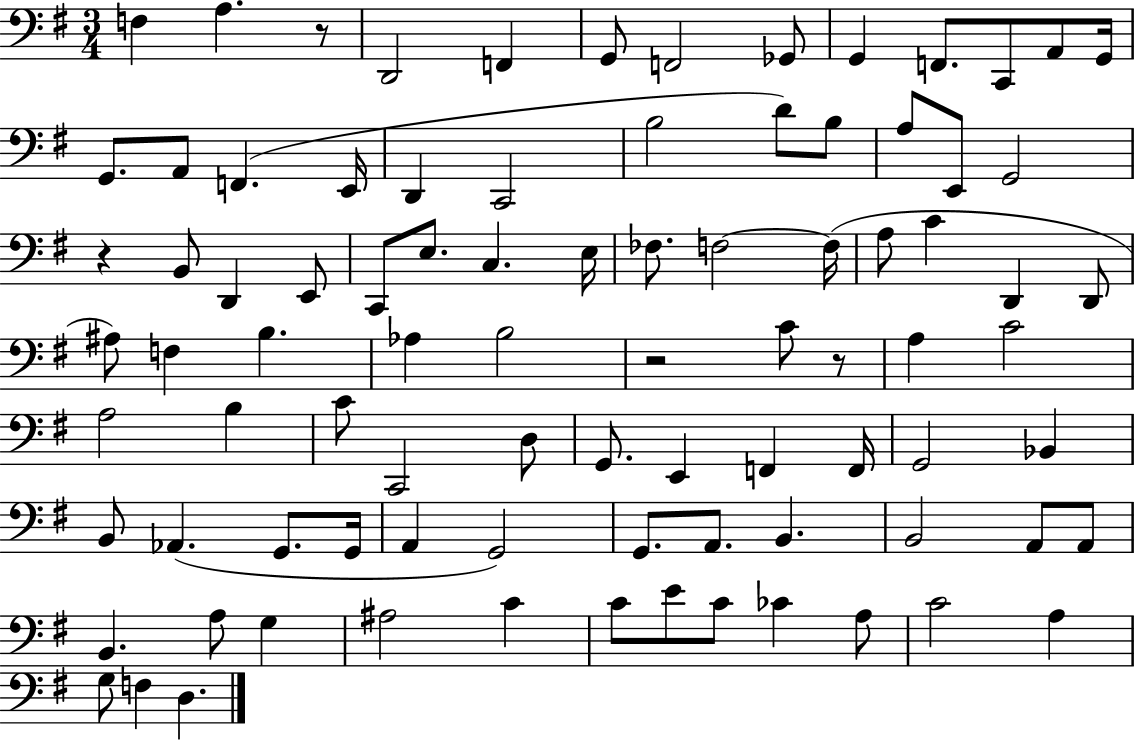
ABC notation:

X:1
T:
M:3/4
L:1/8
K:G clef=bass
=F,2 A,3 z | D,,4 =F,,2 | G,, =F,,4 _G,, | G,,2 =F,,3/2 C,, A,, G,,/2 |
G,,3/2 A,, (=F,,3 E,,/2 | D,,2 C,,4 | B,4 D) B, | A, E,, G,,4 |
z2 B,, D,,2 E,, | C,, E,3/2 C,3 E,/2 | _F,3/2 =F,4- (=F,/2 | A, C2 D,,2 D,, |
^A,) =F,2 B,3 | _A,2 B,4 | z4 C z | A,2 C4 |
A,4 B,2 | C C,,4 D, | G,,3/2 E,,2 =F,,2 =F,,/2 | G,,4 _B,,2 |
B,, (_A,,3 G,,3/2 G,,/2 | A,,2 G,,4) | G,,3/2 A,,3/2 B,,3 | B,,4 A,, A,, |
B,,3 A, G,2 | ^A,4 C2 | C E C _C2 A, | C4 A,2 |
G, =F,2 D,3 |]